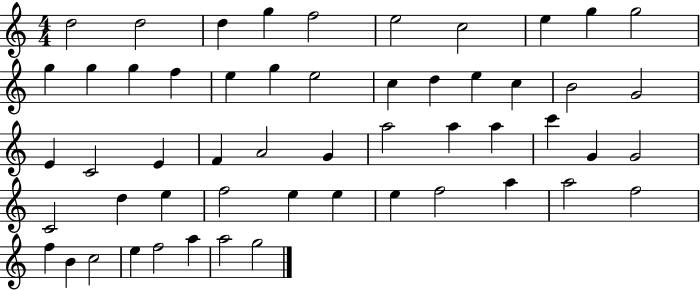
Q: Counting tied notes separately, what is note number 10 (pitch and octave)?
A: G5